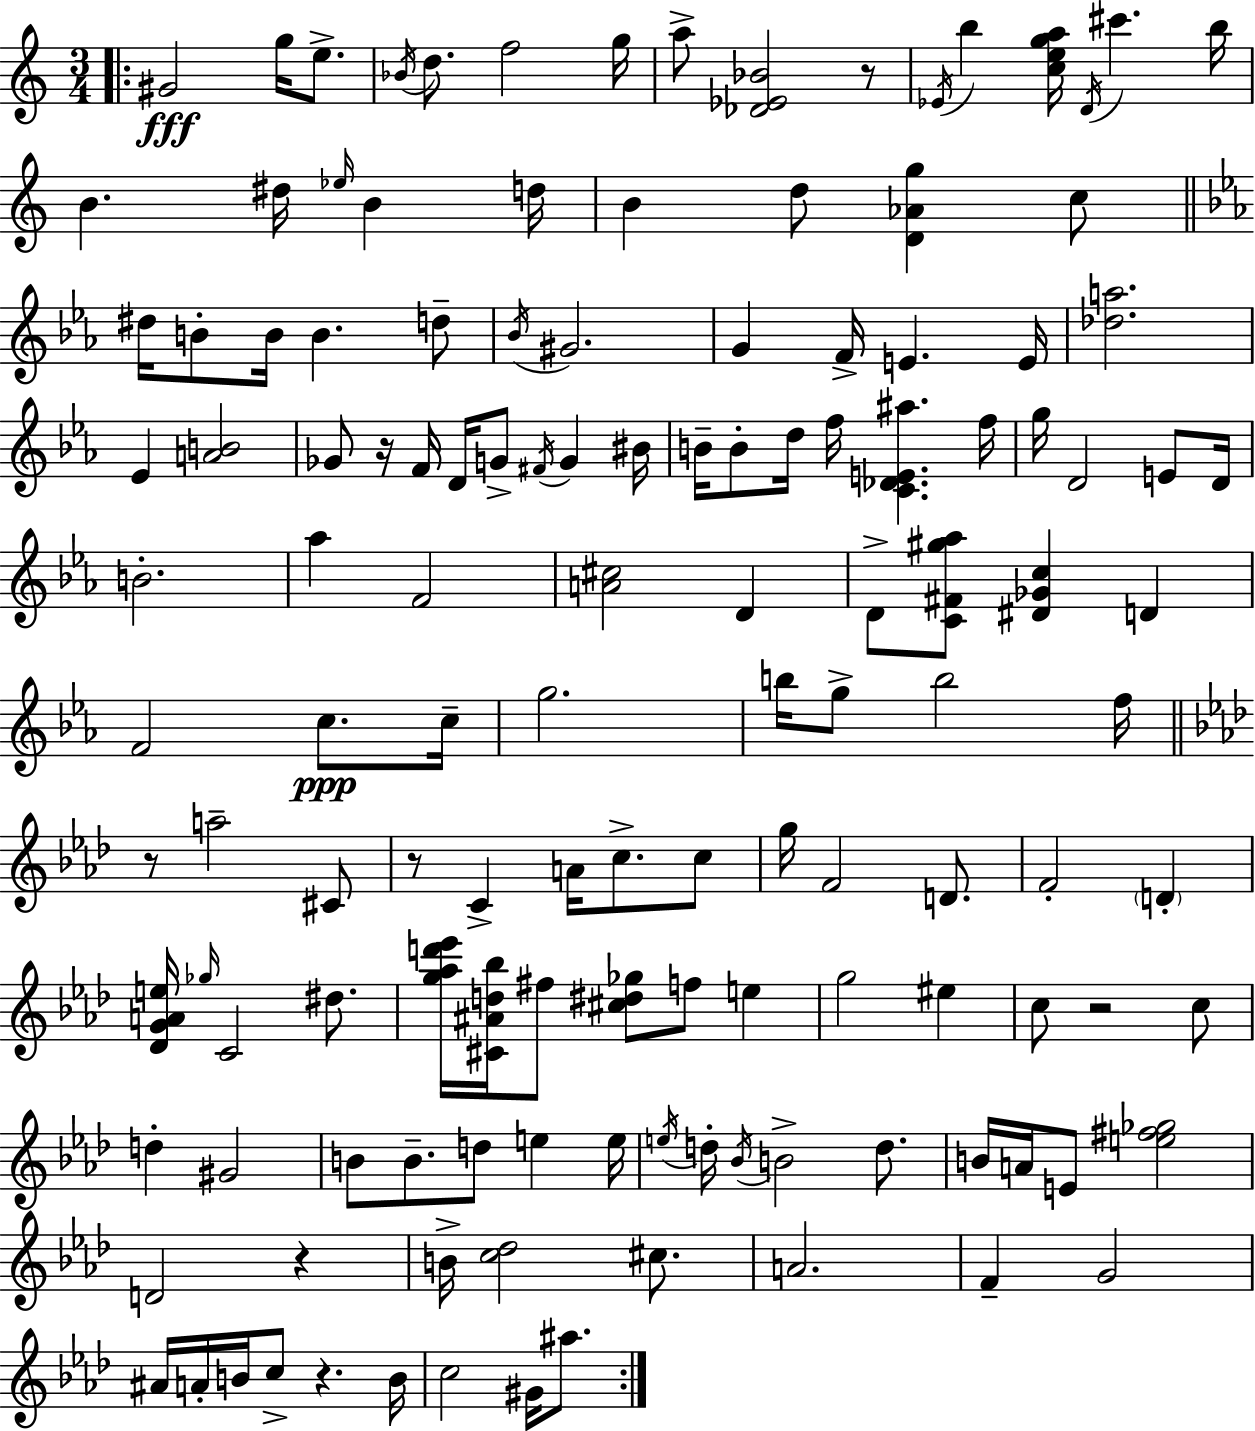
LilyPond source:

{
  \clef treble
  \numericTimeSignature
  \time 3/4
  \key a \minor
  \repeat volta 2 { \bar ".|:" gis'2\fff g''16 e''8.-> | \acciaccatura { bes'16 } d''8. f''2 g''16 | a''8-> <des' ees' bes'>2 r8 | \acciaccatura { ees'16 } b''4 <c'' e'' g'' a''>16 \acciaccatura { d'16 } cis'''4. b''16 | \break b'4. dis''16 \grace { ees''16 } b'4 d''16 | b'4 d''8 <d' aes' g''>4 c''8 | \bar "||" \break \key ees \major dis''16 b'8-. b'16 b'4. d''8-- | \acciaccatura { bes'16 } gis'2. | g'4 f'16-> e'4. e'16 | <des'' a''>2. | \break ees'4 <a' b'>2 | ges'8 r16 f'16 d'16 g'8-> \acciaccatura { fis'16 } g'4 bis'16 | b'16-- b'8-. d''16 f''16 <c' des' e' ais''>4. f''16 | g''16 d'2 e'8 d'16 | \break b'2.-. | aes''4 f'2 | <a' cis''>2 d'4 | d'8-> <c' fis' gis'' aes''>8 <dis' ges' c''>4 d'4 | \break f'2 c''8.\ppp c''16-- | g''2. | b''16 g''8-> b''2 f''16 | \bar "||" \break \key f \minor r8 a''2-- cis'8 | r8 c'4-> a'16 c''8.-> c''8 | g''16 f'2 d'8. | f'2-. \parenthesize d'4-. | \break <des' g' a' e''>16 \grace { ges''16 } c'2 dis''8. | <g'' aes'' d''' ees'''>16 <cis' ais' d'' bes''>16 fis''8 <cis'' dis'' ges''>8 f''8 e''4 | g''2 eis''4 | c''8 r2 c''8 | \break d''4-. gis'2 | b'8 b'8.-- d''8 e''4 e''16 | \acciaccatura { e''16 } d''16-. \acciaccatura { bes'16 } b'2-> d''8. | b'16 a'16 e'8 <e'' fis'' ges''>2 | \break d'2 r4 | b'16-> <c'' des''>2 cis''8. | a'2. | f'4-- g'2 | \break ais'16 a'16-. b'16 c''8-> r4. b'16 | c''2 gis'16 ais''8. | }
}